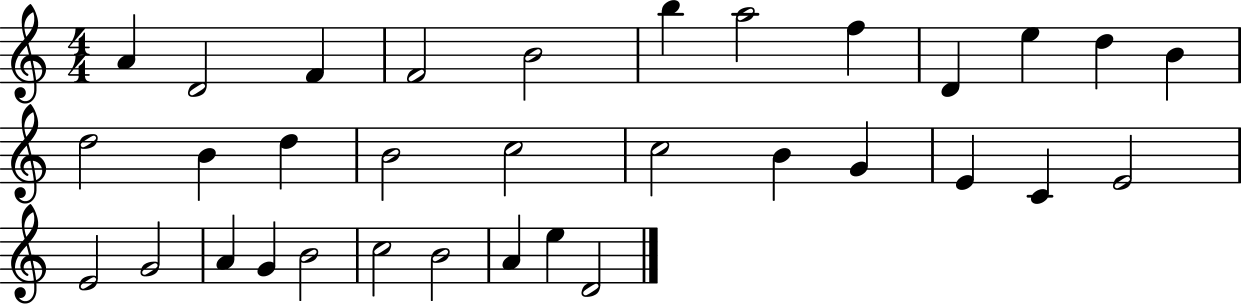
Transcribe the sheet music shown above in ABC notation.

X:1
T:
M:4/4
L:1/8
K:C
A2 D4 F2 | F4 B4 | b2 a4 f2 | D2 e2 d2 B2 |
d4 B2 d2 | B4 c4 | c4 B2 G2 | E2 C2 E4 |
E4 G4 | A2 G2 B4 | c4 B4 | A2 e2 D4 |]